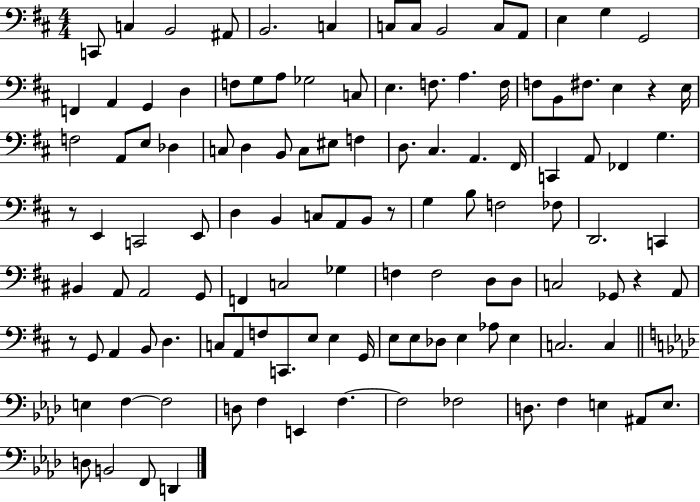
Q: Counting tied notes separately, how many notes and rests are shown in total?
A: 120